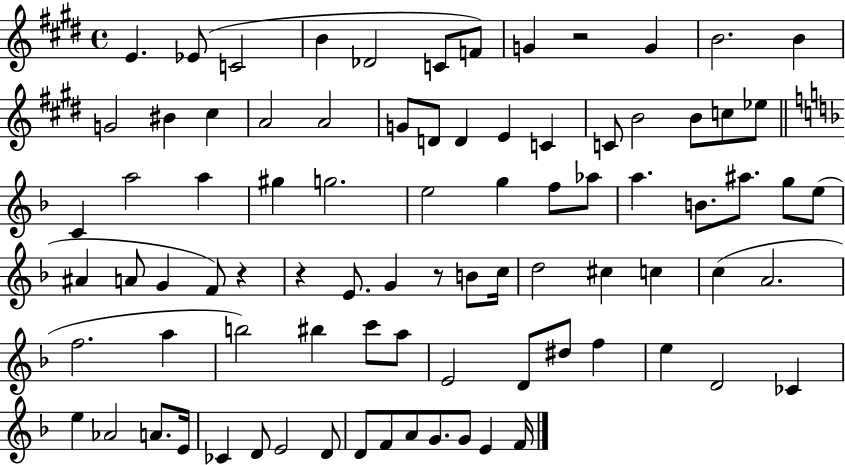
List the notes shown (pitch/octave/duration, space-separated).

E4/q. Eb4/e C4/h B4/q Db4/h C4/e F4/e G4/q R/h G4/q B4/h. B4/q G4/h B#4/q C#5/q A4/h A4/h G4/e D4/e D4/q E4/q C4/q C4/e B4/h B4/e C5/e Eb5/e C4/q A5/h A5/q G#5/q G5/h. E5/h G5/q F5/e Ab5/e A5/q. B4/e. A#5/e. G5/e E5/e A#4/q A4/e G4/q F4/e R/q R/q E4/e. G4/q R/e B4/e C5/s D5/h C#5/q C5/q C5/q A4/h. F5/h. A5/q B5/h B#5/q C6/e A5/e E4/h D4/e D#5/e F5/q E5/q D4/h Cb4/q E5/q Ab4/h A4/e. E4/s Cb4/q D4/e E4/h D4/e D4/e F4/e A4/e G4/e. G4/e E4/q F4/s